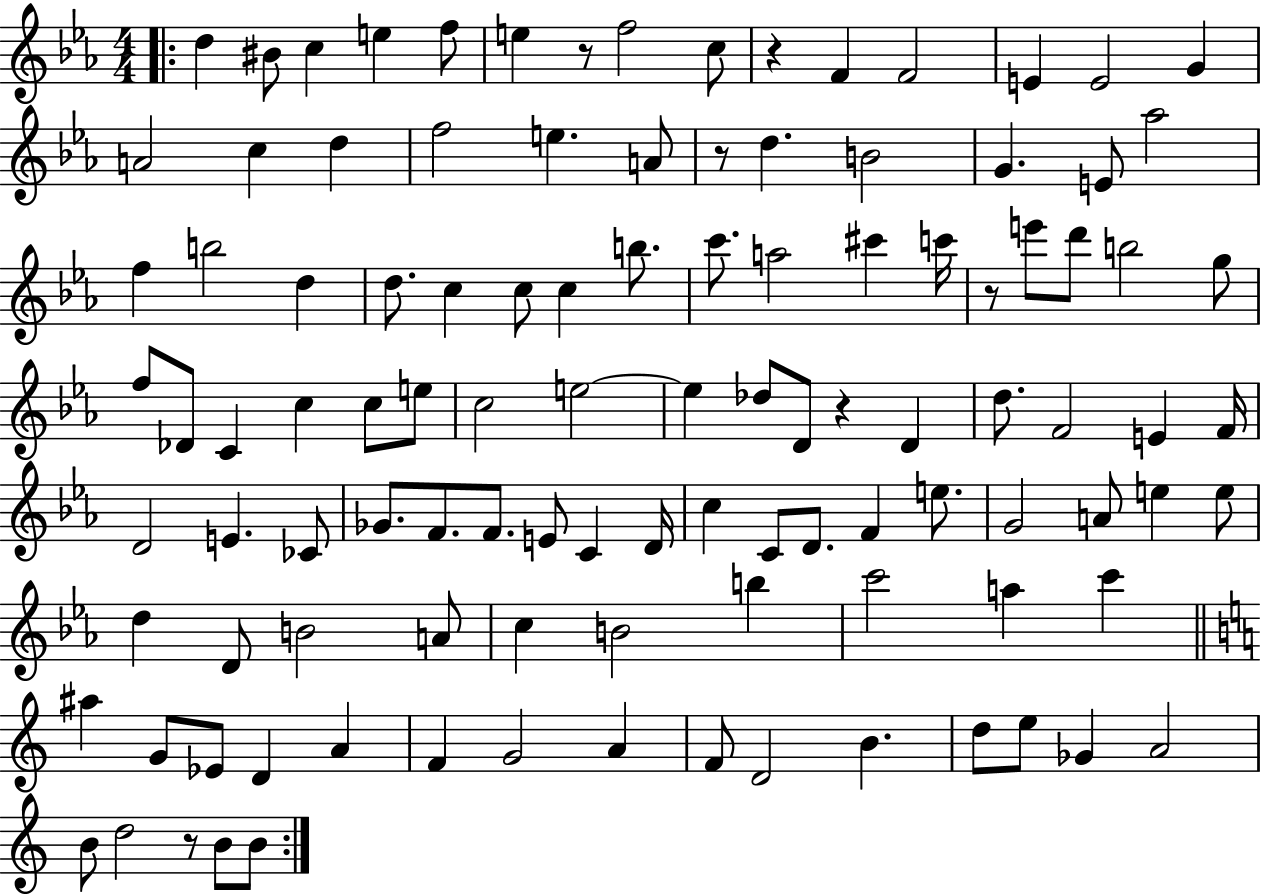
{
  \clef treble
  \numericTimeSignature
  \time 4/4
  \key ees \major
  \repeat volta 2 { \bar ".|:" d''4 bis'8 c''4 e''4 f''8 | e''4 r8 f''2 c''8 | r4 f'4 f'2 | e'4 e'2 g'4 | \break a'2 c''4 d''4 | f''2 e''4. a'8 | r8 d''4. b'2 | g'4. e'8 aes''2 | \break f''4 b''2 d''4 | d''8. c''4 c''8 c''4 b''8. | c'''8. a''2 cis'''4 c'''16 | r8 e'''8 d'''8 b''2 g''8 | \break f''8 des'8 c'4 c''4 c''8 e''8 | c''2 e''2~ | e''4 des''8 d'8 r4 d'4 | d''8. f'2 e'4 f'16 | \break d'2 e'4. ces'8 | ges'8. f'8. f'8. e'8 c'4 d'16 | c''4 c'8 d'8. f'4 e''8. | g'2 a'8 e''4 e''8 | \break d''4 d'8 b'2 a'8 | c''4 b'2 b''4 | c'''2 a''4 c'''4 | \bar "||" \break \key c \major ais''4 g'8 ees'8 d'4 a'4 | f'4 g'2 a'4 | f'8 d'2 b'4. | d''8 e''8 ges'4 a'2 | \break b'8 d''2 r8 b'8 b'8 | }
}